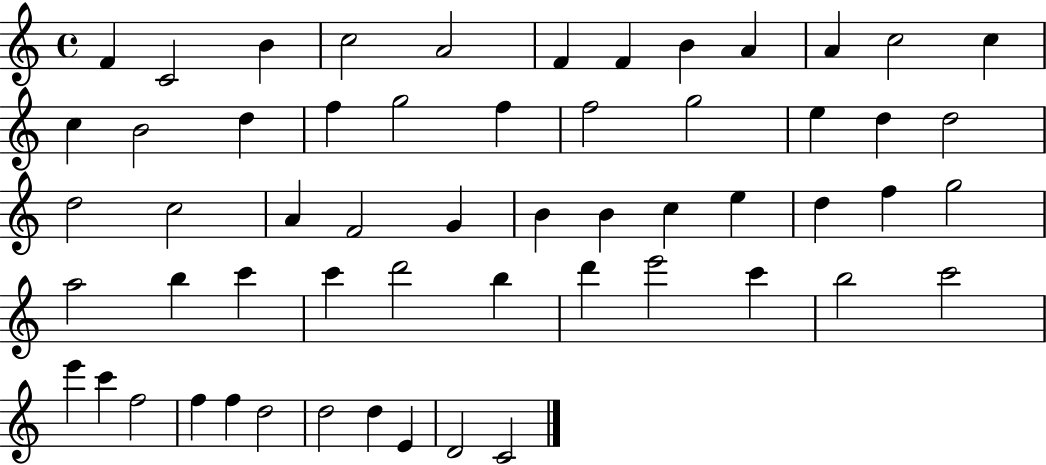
F4/q C4/h B4/q C5/h A4/h F4/q F4/q B4/q A4/q A4/q C5/h C5/q C5/q B4/h D5/q F5/q G5/h F5/q F5/h G5/h E5/q D5/q D5/h D5/h C5/h A4/q F4/h G4/q B4/q B4/q C5/q E5/q D5/q F5/q G5/h A5/h B5/q C6/q C6/q D6/h B5/q D6/q E6/h C6/q B5/h C6/h E6/q C6/q F5/h F5/q F5/q D5/h D5/h D5/q E4/q D4/h C4/h